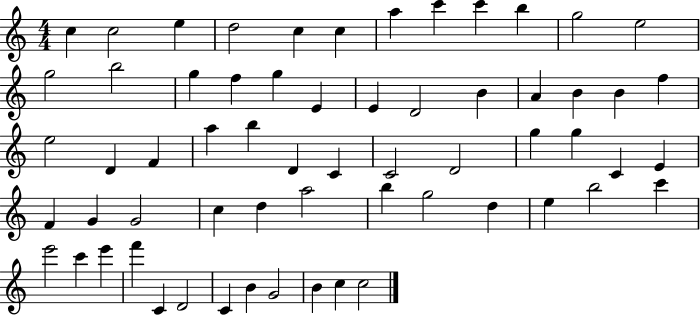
{
  \clef treble
  \numericTimeSignature
  \time 4/4
  \key c \major
  c''4 c''2 e''4 | d''2 c''4 c''4 | a''4 c'''4 c'''4 b''4 | g''2 e''2 | \break g''2 b''2 | g''4 f''4 g''4 e'4 | e'4 d'2 b'4 | a'4 b'4 b'4 f''4 | \break e''2 d'4 f'4 | a''4 b''4 d'4 c'4 | c'2 d'2 | g''4 g''4 c'4 e'4 | \break f'4 g'4 g'2 | c''4 d''4 a''2 | b''4 g''2 d''4 | e''4 b''2 c'''4 | \break e'''2 c'''4 e'''4 | f'''4 c'4 d'2 | c'4 b'4 g'2 | b'4 c''4 c''2 | \break \bar "|."
}